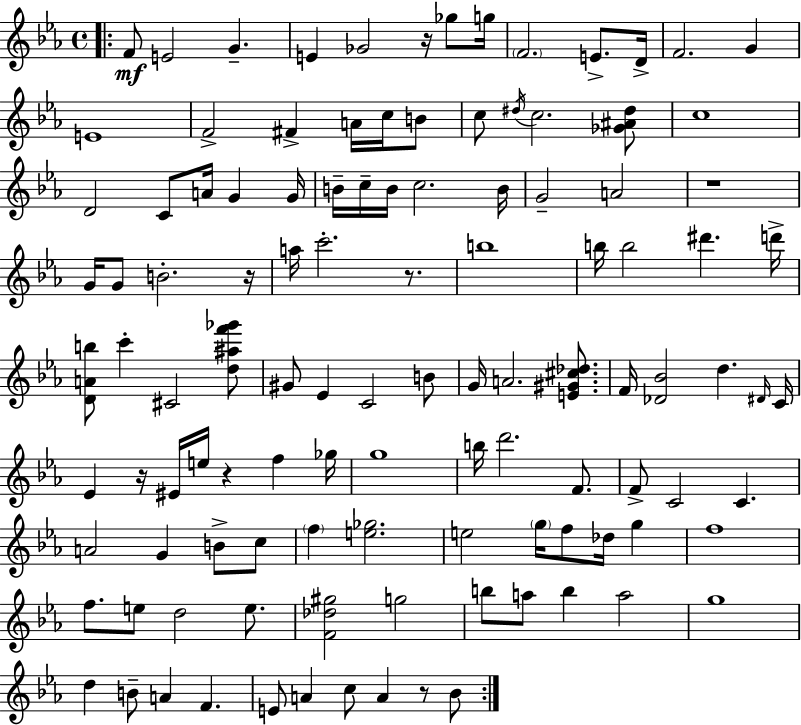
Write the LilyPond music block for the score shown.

{
  \clef treble
  \time 4/4
  \defaultTimeSignature
  \key c \minor
  \repeat volta 2 { \bar ".|:" f'8\mf e'2 g'4.-- | e'4 ges'2 r16 ges''8 g''16 | \parenthesize f'2. e'8.-> d'16-> | f'2. g'4 | \break e'1 | f'2-> fis'4-> a'16 c''16 b'8 | c''8 \acciaccatura { dis''16 } c''2. <ges' ais' dis''>8 | c''1 | \break d'2 c'8 a'16 g'4 g'16 | b'16-- c''16-- b'16 c''2. b'16 | g'2-- a'2 | r1 | \break g'16 g'8 b'2.-. r16 | a''16 c'''2.-. r8. | b''1 | b''16 b''2 dis'''4. d'''16-> | \break <d' a' b''>8 c'''4-. cis'2 <d'' ais'' f''' ges'''>8 | gis'8 ees'4 c'2 b'8 | g'16 a'2. <e' gis' cis'' des''>8. | f'16 <des' bes'>2 d''4. \grace { dis'16 } c'16 | \break ees'4 r16 eis'16 e''16 r4 f''4 ges''16 | g''1 | b''16 d'''2. f'8. | f'8-> c'2 c'4. | \break a'2 g'4 b'8-> c''8 | \parenthesize f''4 <e'' ges''>2. | e''2 \parenthesize g''16 f''8 des''16 g''4 | f''1 | \break f''8. e''8 d''2 e''8. | <f' des'' gis''>2 g''2 | b''8 a''8 b''4 a''2 | g''1 | \break d''4 b'8-- a'4 f'4. | e'8 a'4 c''8 a'4 r8 bes'8 | }
}